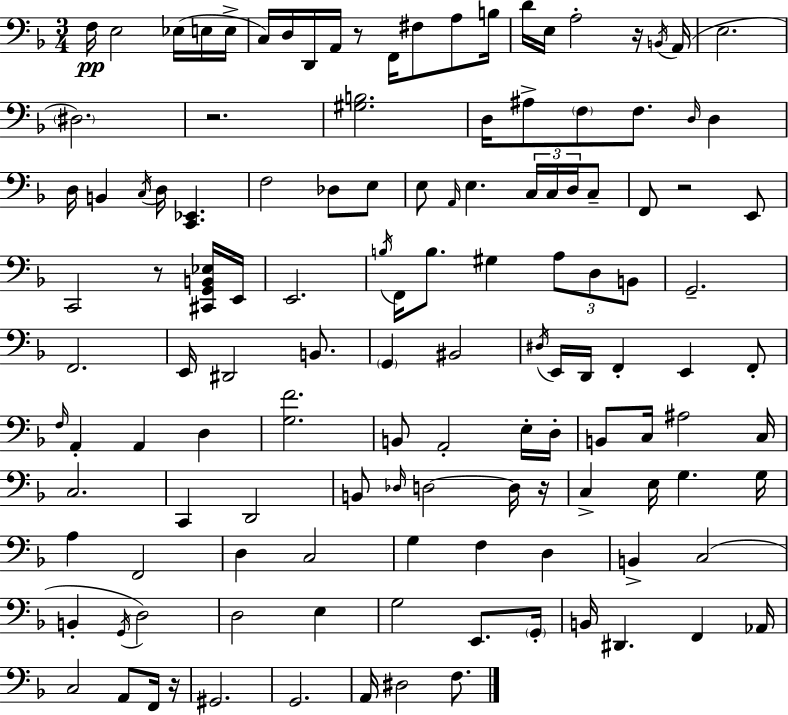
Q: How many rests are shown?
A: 7